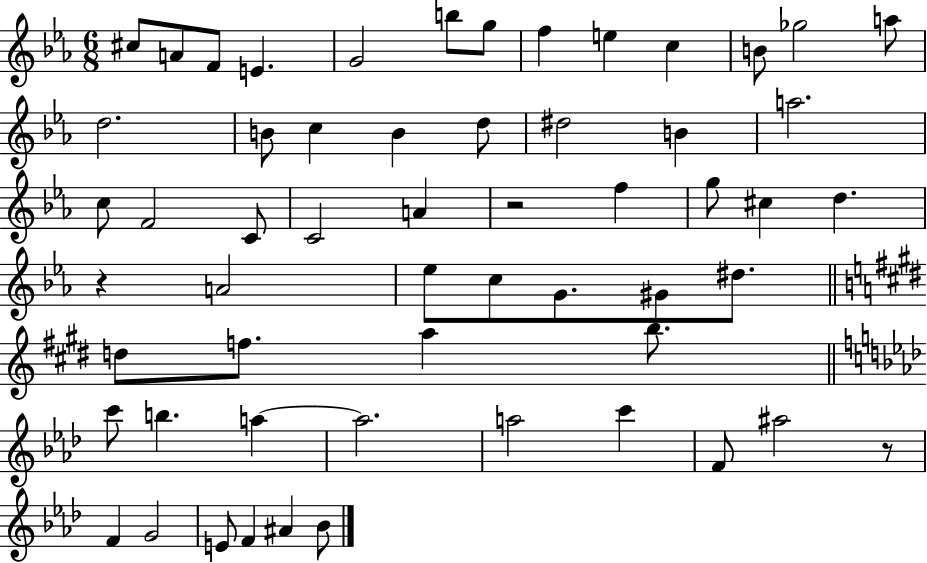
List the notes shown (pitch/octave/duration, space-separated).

C#5/e A4/e F4/e E4/q. G4/h B5/e G5/e F5/q E5/q C5/q B4/e Gb5/h A5/e D5/h. B4/e C5/q B4/q D5/e D#5/h B4/q A5/h. C5/e F4/h C4/e C4/h A4/q R/h F5/q G5/e C#5/q D5/q. R/q A4/h Eb5/e C5/e G4/e. G#4/e D#5/e. D5/e F5/e. A5/q B5/e. C6/e B5/q. A5/q A5/h. A5/h C6/q F4/e A#5/h R/e F4/q G4/h E4/e F4/q A#4/q Bb4/e